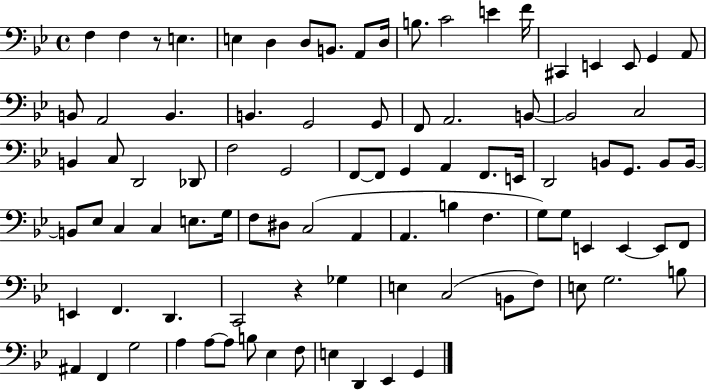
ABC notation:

X:1
T:
M:C
L:1/8
K:Bb clef=bass
F,2 F,2 z =E,3 | =E,2 D,2 D, =B,,3/2 A,, D,/2 | =B,3/2 C4 =E2 F/2 | ^C,,2 =E,,2 =E,, G,,2 A,, |
=B,, A,,4 =B,,3 | =B,,3 G,,4 G,, | F,, A,,6 =B,,- | =B,,4 C,4 |
=B,,2 C, D,,4 _D,, | F,4 G,,4 | F,,- F,, G,,2 A,,2 F,,3/2 =E,,/2 | D,,4 =B,, G,,3/2 =B,, =B,,/2- |
=B,, E, C,2 C,2 =E,3/2 G,/2 | F, ^D, (C,4 A,,2 | A,,3 =B,2 F,3 | G,) G, =E,,2 =E,,2- =E,, F,, |
=E,,2 F,,3 D,,3 | C,,4 z2 _G,2 | =E,2 (C,4 =B,, F,) | =E, G,6 =B, |
^A,,2 F,,2 G,4 | A,2 A,- A, =B, E,2 F, | =E,2 D,,2 _E,,2 G,,2 |]